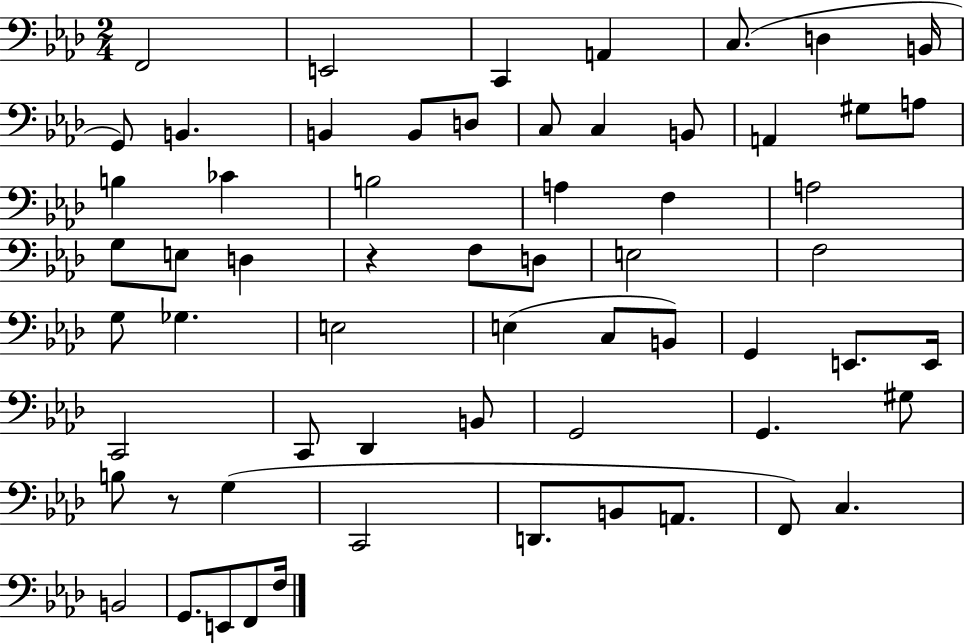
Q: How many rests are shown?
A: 2